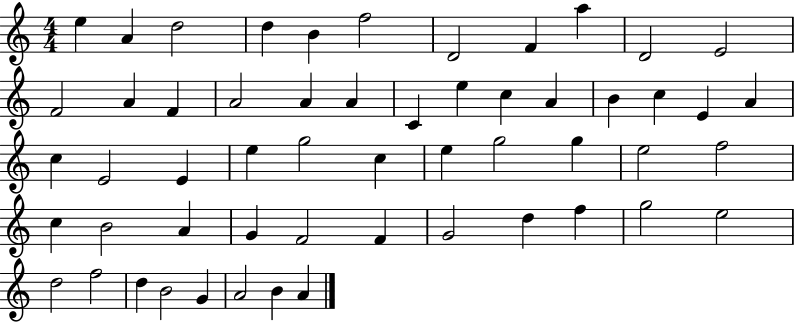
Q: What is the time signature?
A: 4/4